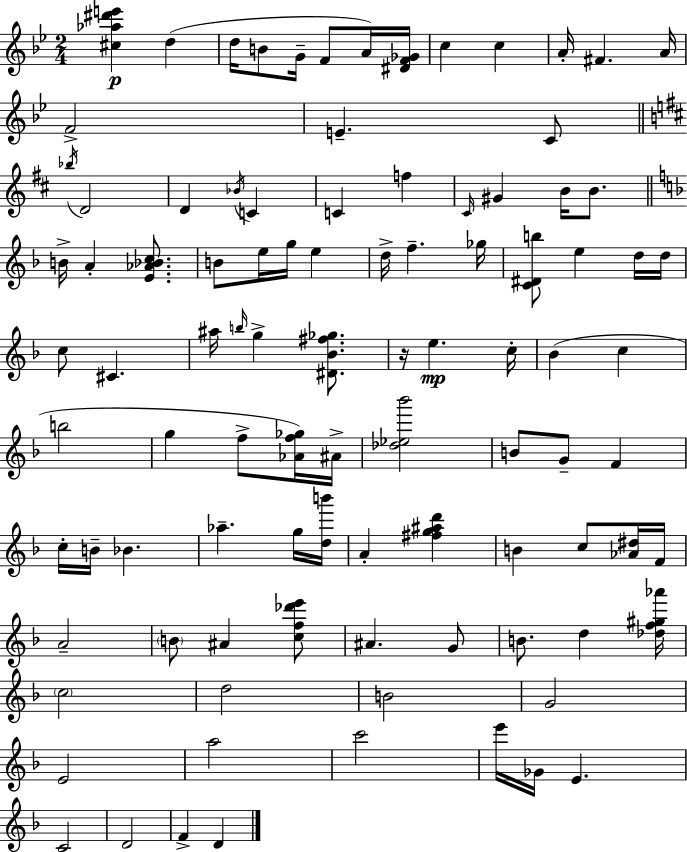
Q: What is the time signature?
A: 2/4